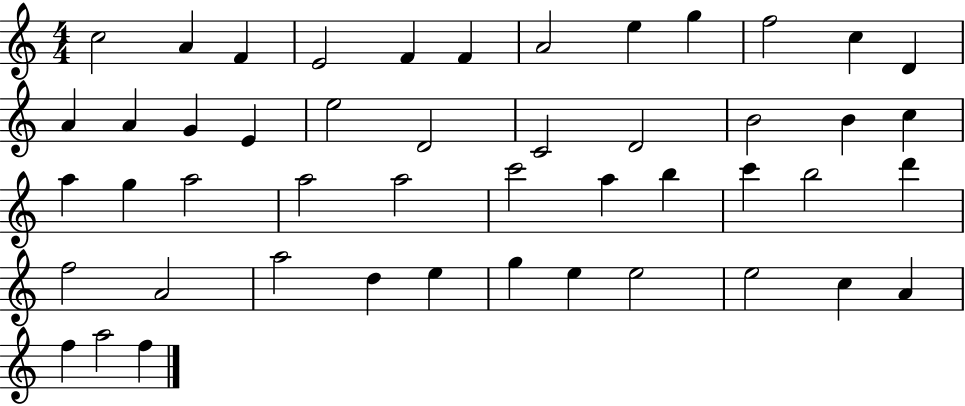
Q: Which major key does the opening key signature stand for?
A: C major